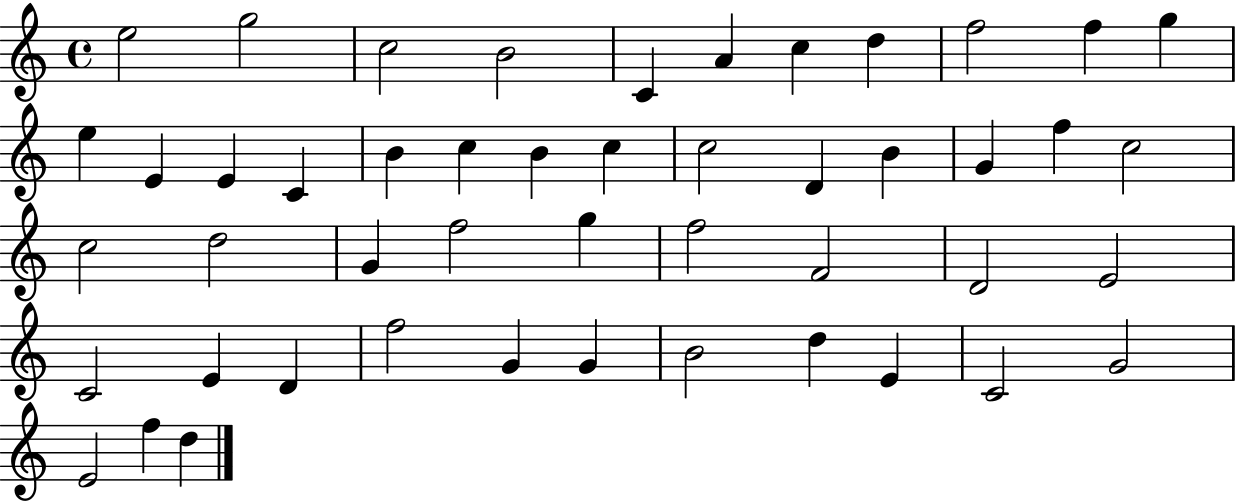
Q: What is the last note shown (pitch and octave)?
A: D5